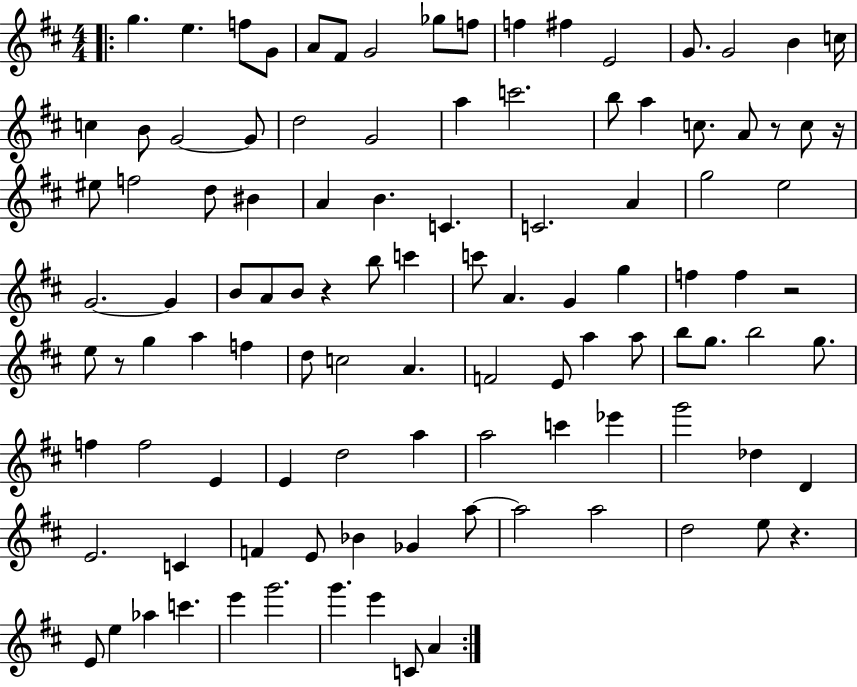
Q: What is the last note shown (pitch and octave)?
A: A4